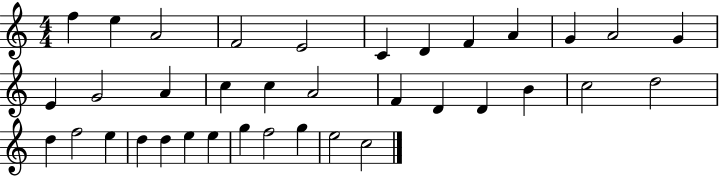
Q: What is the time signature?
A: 4/4